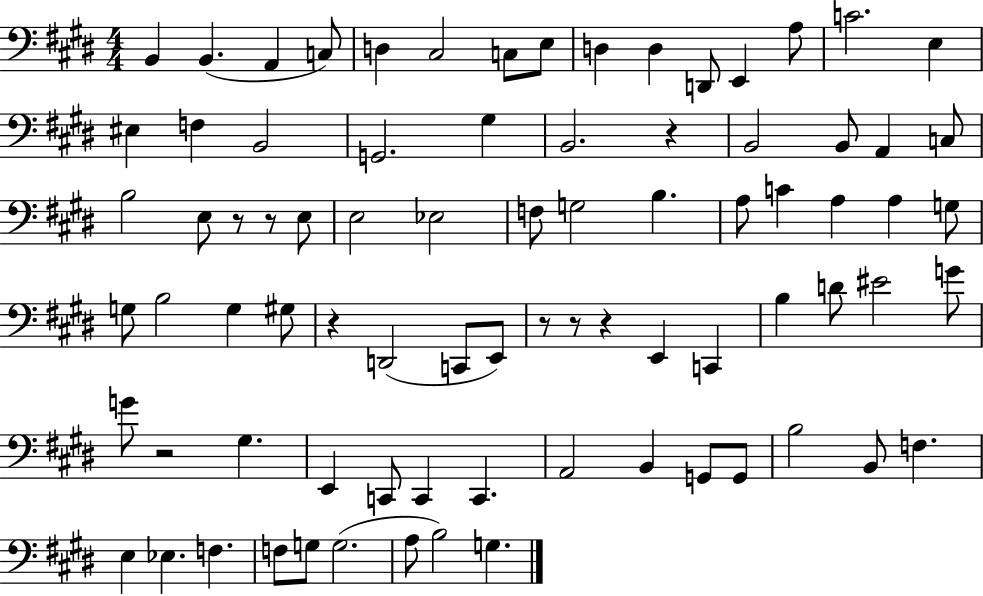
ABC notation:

X:1
T:
M:4/4
L:1/8
K:E clef=bass
B,,2 (B,,3 A,,2 =C,) | =D,2 C,4 =C, E, | =D,2 =D,2 =D,, E,,2 A, | =C6 E,2 |
^E,2 =F,2 B,,4 | =G,,6 ^G,2 | B,,6 z2 | B,,4 B,, A,,2 =C, |
B,4 E, z z E, | E,4 _E,4 | =F, =G,4 B,3 | A, =C2 A,2 A,2 =G, |
=G, B,4 =G,2 ^G, | z2 (=D,,4 =C,, E,,) | z z z2 E,,2 =C,,2 | B,2 =D ^E4 =G |
=G z4 ^G,3 | E,,2 =C,, =C,,2 =C,,3 | A,,4 B,,2 =G,, =G,, | B,4 B,, =F,3 |
E,2 _E,3 =F,3 | =F, =G, (=G,6 | A, B,4) =G,3 |]